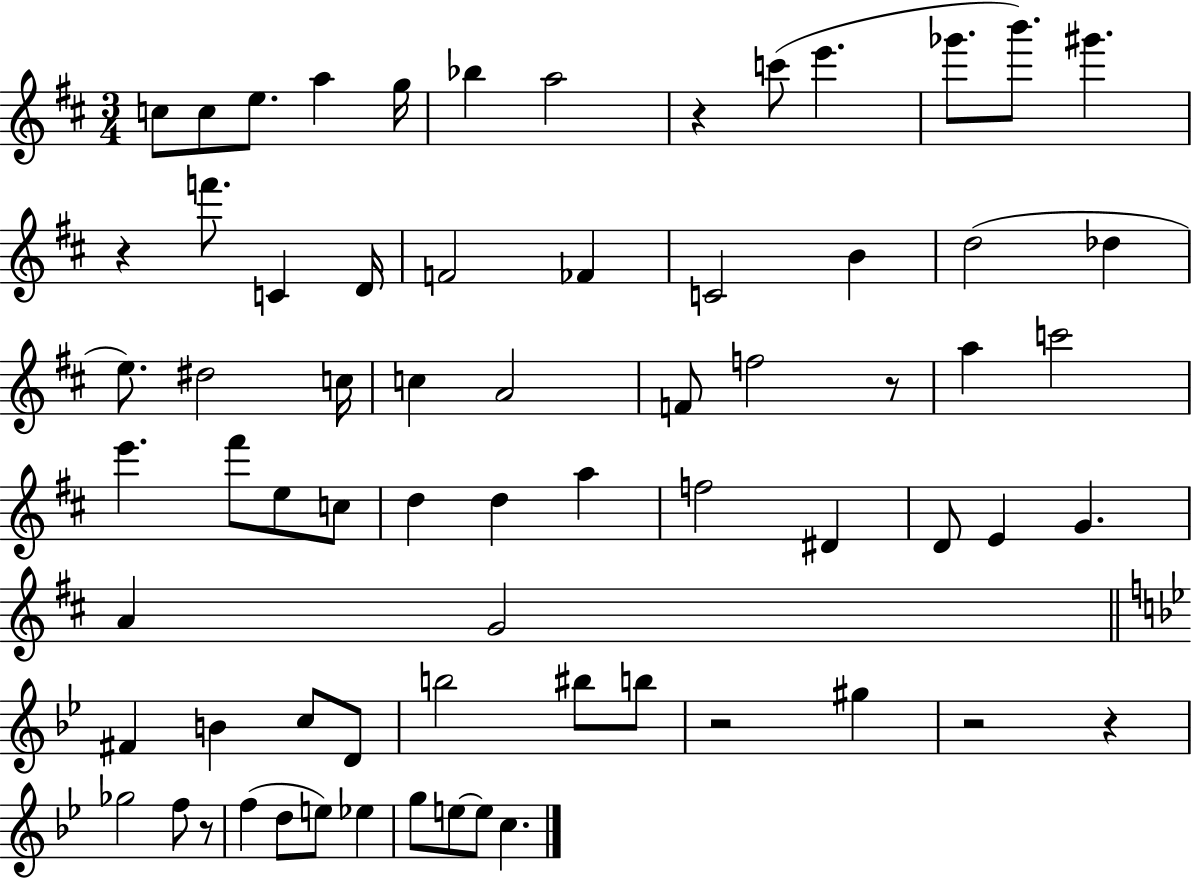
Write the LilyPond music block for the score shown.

{
  \clef treble
  \numericTimeSignature
  \time 3/4
  \key d \major
  c''8 c''8 e''8. a''4 g''16 | bes''4 a''2 | r4 c'''8( e'''4. | ges'''8. b'''8.) gis'''4. | \break r4 f'''8. c'4 d'16 | f'2 fes'4 | c'2 b'4 | d''2( des''4 | \break e''8.) dis''2 c''16 | c''4 a'2 | f'8 f''2 r8 | a''4 c'''2 | \break e'''4. fis'''8 e''8 c''8 | d''4 d''4 a''4 | f''2 dis'4 | d'8 e'4 g'4. | \break a'4 g'2 | \bar "||" \break \key g \minor fis'4 b'4 c''8 d'8 | b''2 bis''8 b''8 | r2 gis''4 | r2 r4 | \break ges''2 f''8 r8 | f''4( d''8 e''8) ees''4 | g''8 e''8~ e''8 c''4. | \bar "|."
}